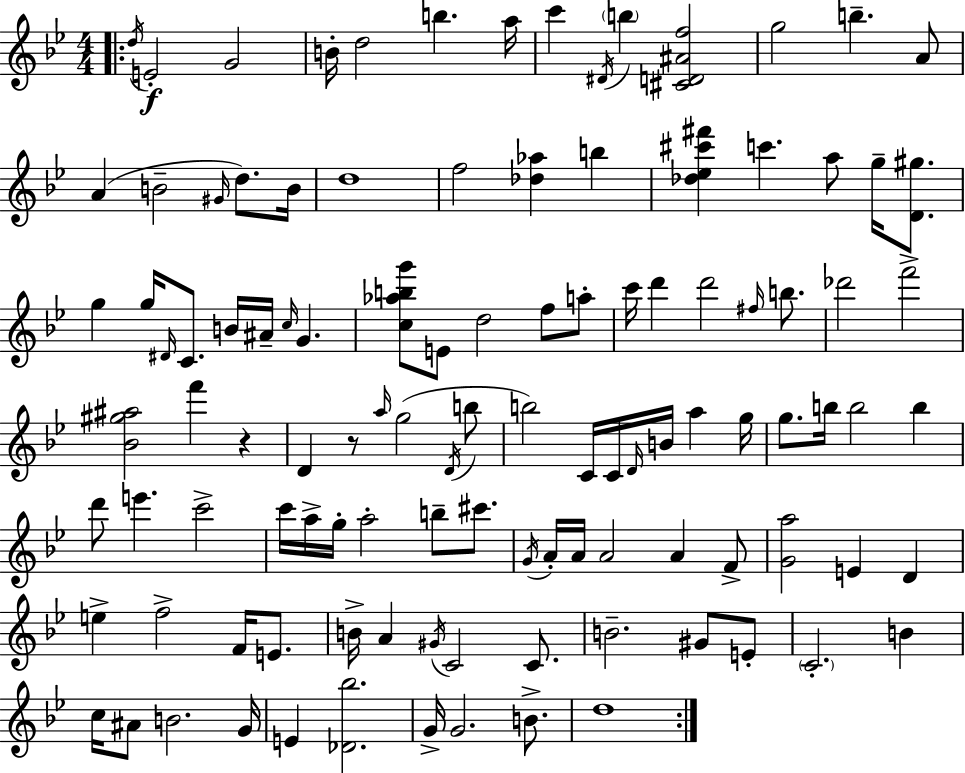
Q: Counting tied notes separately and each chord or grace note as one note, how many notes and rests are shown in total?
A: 110